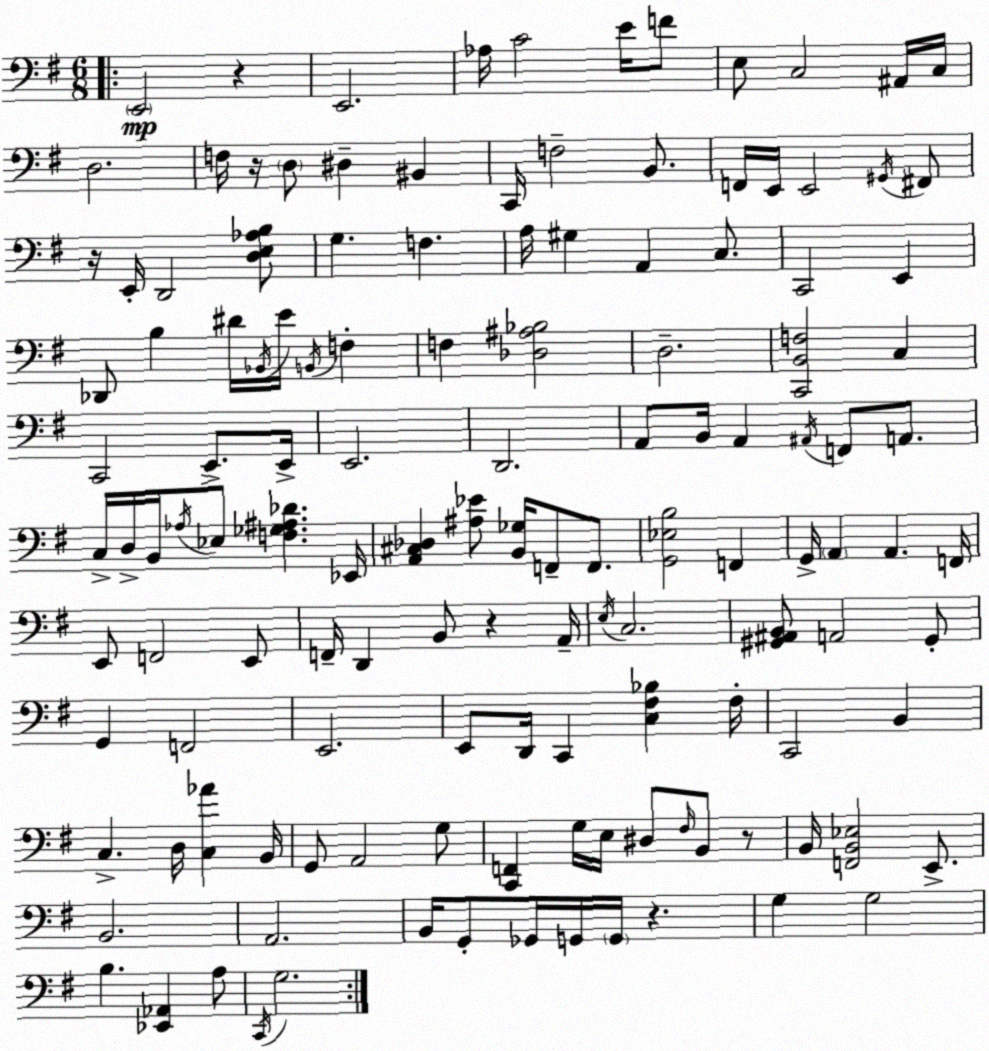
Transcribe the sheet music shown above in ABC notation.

X:1
T:
M:6/8
L:1/8
K:Em clef=bass
|: !mp!E,,4 z2 | E,,6 | _A,/2 C4 E/2 =F | E, C,4 ^A,,/2 C,/2 |
D,6 | =F,/2 z/2 D, !tenuto!^D,2 ^B,,2 | C,,/2 !tenuto!=F,4 B,,3/2 | =F,,/2 E,,/2 E,,4 {/^G,,/2} ^F,, |
z/2 .E,,/2 D,,4 [D,E,_A,B,] | G,3 =F,3 | A,/2 ^G,2 A,,2 C,3/2 | C,,4 E,,2 |
_D,, B,2 ^D/2 {/_B,,/2} E/2 {/=B,,/2} .=F,2 | =F,2 [_D,^A,_B,]4 | !tenuto!D,6 | [C,,B,,=F,]4 C,2 |
C,,4 !accent!E,,3/2 !accent!E,,/2 | E,,6 | D,,6 | A,, B,,/2 A,,2 {/^A,,/2} =F,, =A,,3/2 |
!accent!C,/2 !accent!D,/2 B,,/2 {/_A,/2} _E, [=F,_G,^A,_D]3 _E,,/2 | [A,,^C,_D,]2 [^A,_E] [B,,_G,]/2 !tenuto!=F,, =F,,3/2 | [G,,_E,B,]4 =F,,2 | !accent!G,,/2 A,,2 A,,3 =F,,/2 |
E,, =F,,4 E,, | !tenuto!=F,,/2 D,,2 B,, z2 !tenuto!A,,/2 | {/E,/2} C,6 | [^G,,^A,,B,,] =A,,4 .^G,, |
G,,2 =F,,4 | E,,6 | E,, D,,/2 C,,2 [C,F,_B,]2 .F,/2 | C,,4 B,,2 |
!accent!C,3 D,/2 [C,_A]2 B,,/2 | G,, A,,4 G, | [C,,=F,,]2 G,/2 E,/2 ^D, {^F,/2} B,, z | B,,/2 [=F,,B,,_E,]4 !accent!=E,,3/2 |
B,,6 | A,,6 | B,,/2 .G,, _G,,/2 =G,,/2 =G,,/2 z3 | G,2 G,4 |
B,3 [_E,,_A,,]2 =A, | {/C,,/2} G,6 :|